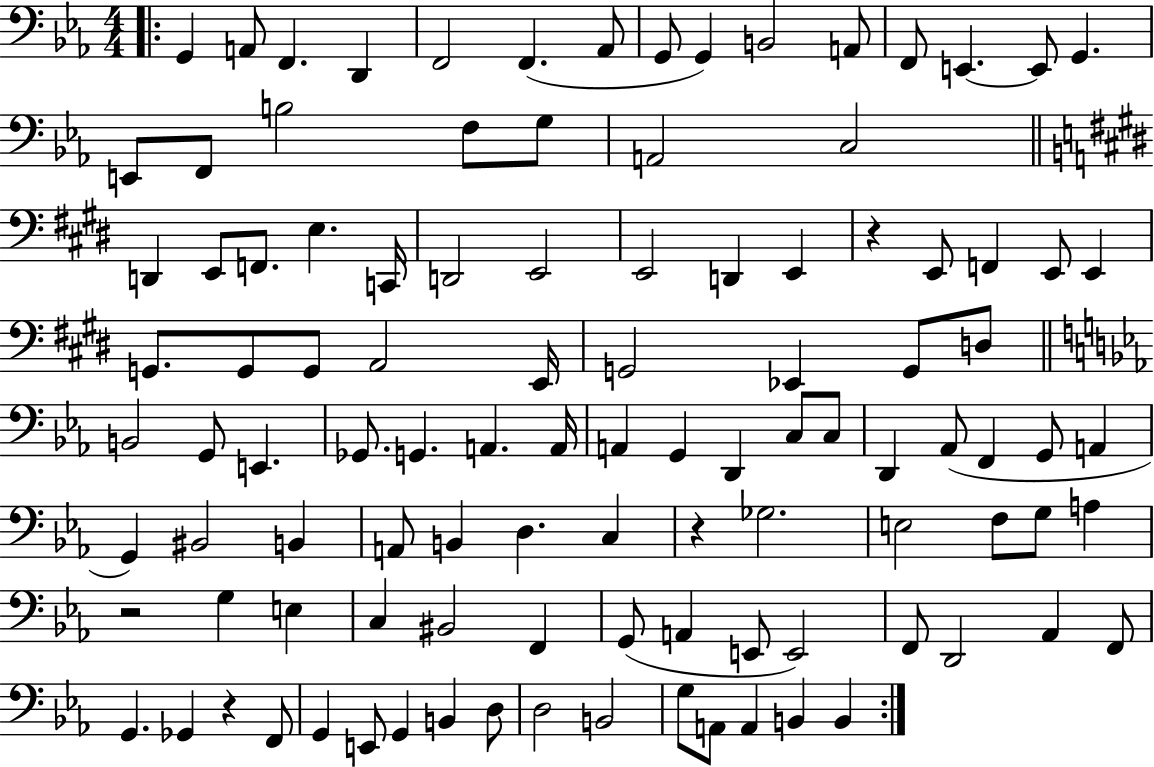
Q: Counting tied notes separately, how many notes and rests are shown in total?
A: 106